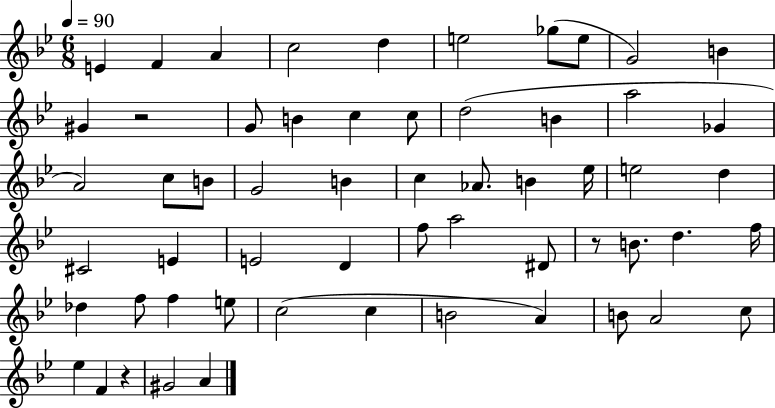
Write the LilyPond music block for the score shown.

{
  \clef treble
  \numericTimeSignature
  \time 6/8
  \key bes \major
  \tempo 4 = 90
  e'4 f'4 a'4 | c''2 d''4 | e''2 ges''8( e''8 | g'2) b'4 | \break gis'4 r2 | g'8 b'4 c''4 c''8 | d''2( b'4 | a''2 ges'4 | \break a'2) c''8 b'8 | g'2 b'4 | c''4 aes'8. b'4 ees''16 | e''2 d''4 | \break cis'2 e'4 | e'2 d'4 | f''8 a''2 dis'8 | r8 b'8. d''4. f''16 | \break des''4 f''8 f''4 e''8 | c''2( c''4 | b'2 a'4) | b'8 a'2 c''8 | \break ees''4 f'4 r4 | gis'2 a'4 | \bar "|."
}